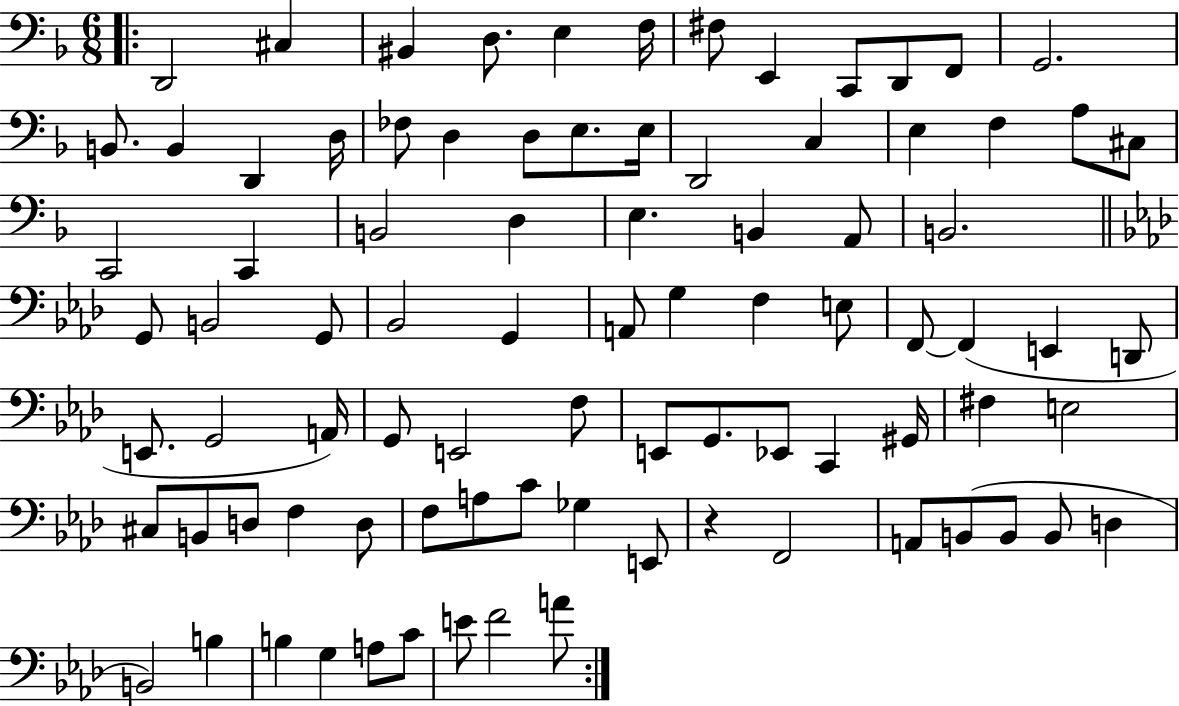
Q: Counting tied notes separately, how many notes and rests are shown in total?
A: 87